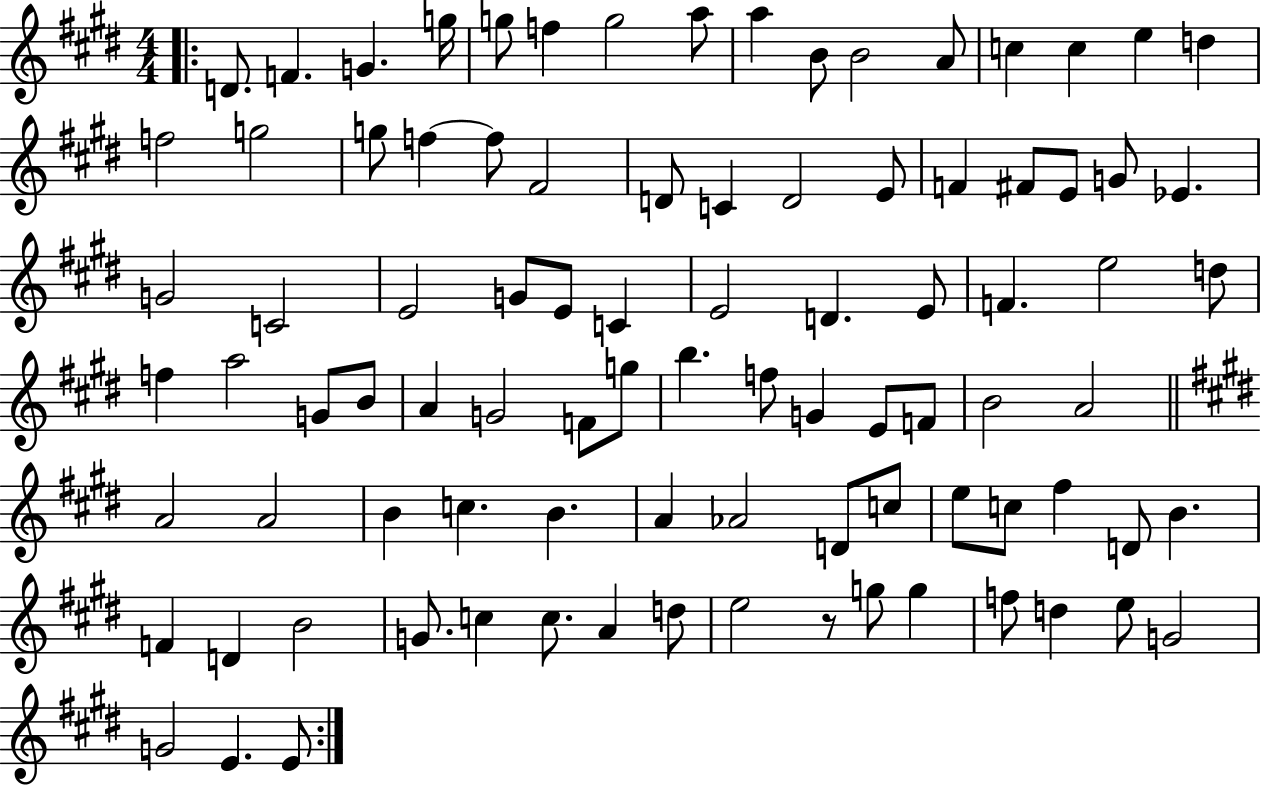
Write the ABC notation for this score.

X:1
T:
M:4/4
L:1/8
K:E
|: =D3/2 =F3 =G3 =g/2 | =g =f2 =g4 a | a2 B B4 A | =c2 =c2 e2 =d2 |
=f4 =g4 | =g =f2- =f ^F4 | =D =C2 =D4 E | =F2 ^F E =G _E3 |
=G4 =C4 | E4 =G E =C2 | E4 =D3 E | =F3 e4 =d |
=f2 a4 =G B | A2 =G4 =F =g | b3 =f =G2 E =F | B4 A4 ||
K:E
A4 A4 | B2 =c3 B3 | A2 _A4 =D =c | e =c f2 =D B3 |
=F2 =D2 B4 | =G3/2 =c2 =c3/2 A2 =d | e4 z =g =g2 | =f =d2 e =G4 |
=G4 E3 E :|